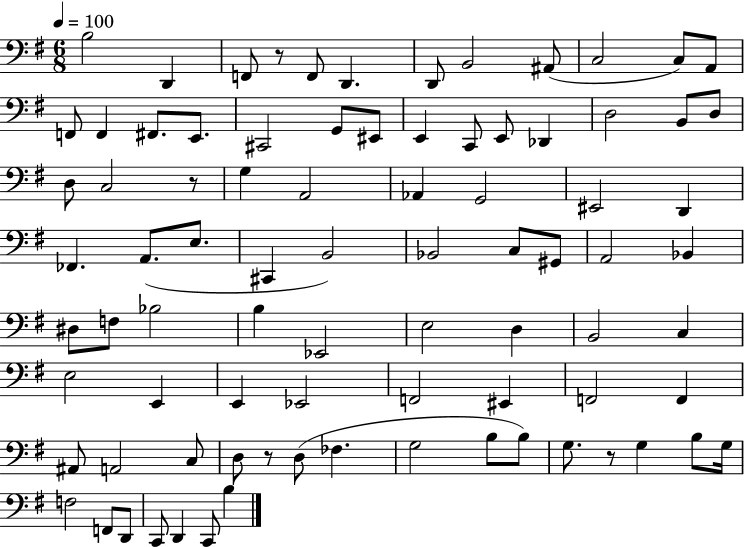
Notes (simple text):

B3/h D2/q F2/e R/e F2/e D2/q. D2/e B2/h A#2/e C3/h C3/e A2/e F2/e F2/q F#2/e. E2/e. C#2/h G2/e E#2/e E2/q C2/e E2/e Db2/q D3/h B2/e D3/e D3/e C3/h R/e G3/q A2/h Ab2/q G2/h E#2/h D2/q Fb2/q. A2/e. E3/e. C#2/q B2/h Bb2/h C3/e G#2/e A2/h Bb2/q D#3/e F3/e Bb3/h B3/q Eb2/h E3/h D3/q B2/h C3/q E3/h E2/q E2/q Eb2/h F2/h E#2/q F2/h F2/q A#2/e A2/h C3/e D3/e R/e D3/e Fb3/q. G3/h B3/e B3/e G3/e. R/e G3/q B3/e G3/s F3/h F2/e D2/e C2/e D2/q C2/e B3/q